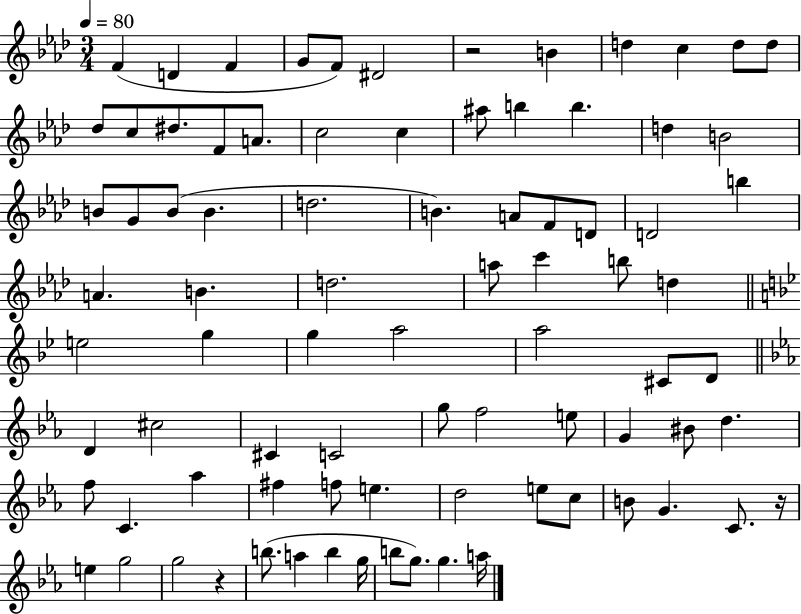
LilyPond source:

{
  \clef treble
  \numericTimeSignature
  \time 3/4
  \key aes \major
  \tempo 4 = 80
  f'4( d'4 f'4 | g'8 f'8) dis'2 | r2 b'4 | d''4 c''4 d''8 d''8 | \break des''8 c''8 dis''8. f'8 a'8. | c''2 c''4 | ais''8 b''4 b''4. | d''4 b'2 | \break b'8 g'8 b'8( b'4. | d''2. | b'4.) a'8 f'8 d'8 | d'2 b''4 | \break a'4. b'4. | d''2. | a''8 c'''4 b''8 d''4 | \bar "||" \break \key bes \major e''2 g''4 | g''4 a''2 | a''2 cis'8 d'8 | \bar "||" \break \key c \minor d'4 cis''2 | cis'4 c'2 | g''8 f''2 e''8 | g'4 bis'8 d''4. | \break f''8 c'4. aes''4 | fis''4 f''8 e''4. | d''2 e''8 c''8 | b'8 g'4. c'8. r16 | \break e''4 g''2 | g''2 r4 | b''8.( a''4 b''4 g''16 | b''8 g''8.) g''4. a''16 | \break \bar "|."
}